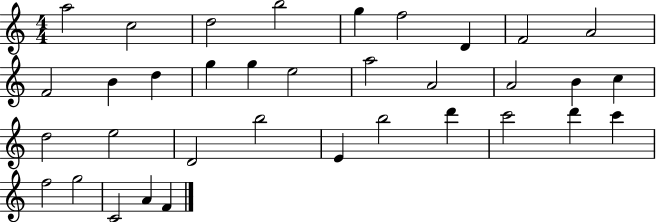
{
  \clef treble
  \numericTimeSignature
  \time 4/4
  \key c \major
  a''2 c''2 | d''2 b''2 | g''4 f''2 d'4 | f'2 a'2 | \break f'2 b'4 d''4 | g''4 g''4 e''2 | a''2 a'2 | a'2 b'4 c''4 | \break d''2 e''2 | d'2 b''2 | e'4 b''2 d'''4 | c'''2 d'''4 c'''4 | \break f''2 g''2 | c'2 a'4 f'4 | \bar "|."
}